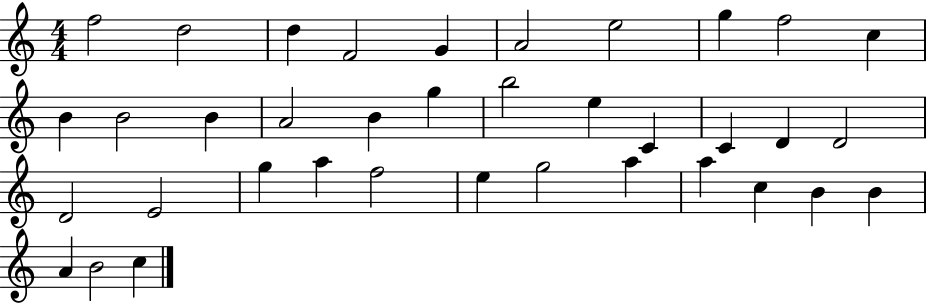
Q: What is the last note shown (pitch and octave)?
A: C5